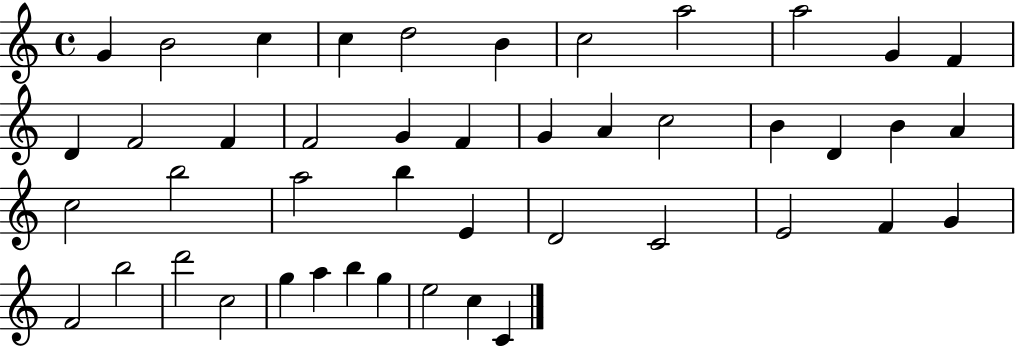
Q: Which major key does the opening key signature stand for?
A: C major